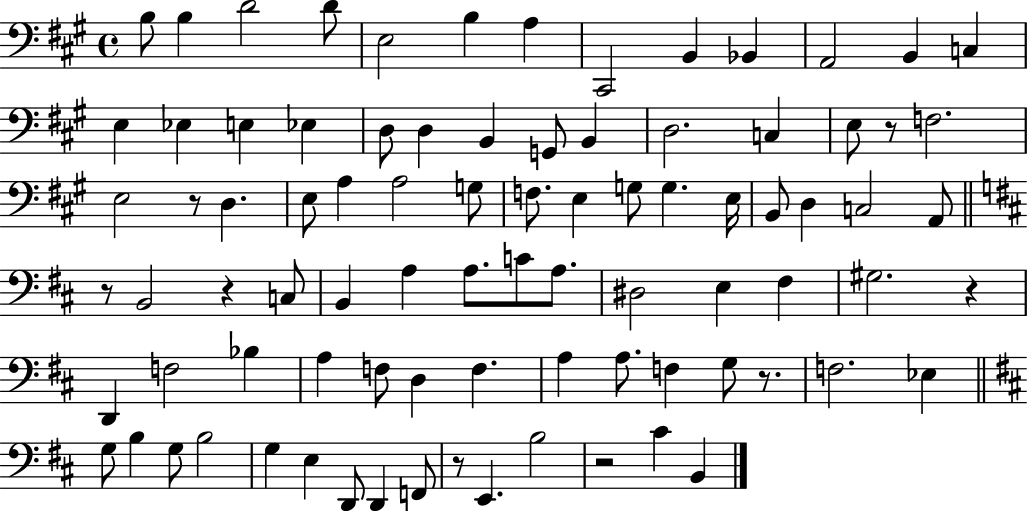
X:1
T:
M:C
L:1/8
K:A clef=bass
B, B,2 D4 D | E,4 B,2 A,2 | C,,4 B,,2 _B,,2 | A,,4 B,,2 =C,2 |
E,2 _E,2 =E,2 _E,2 | D, D,2 B,,2 =G,, B,,2 | D,6 =C,2 | E, z =F,6 |
E,4 z D,3 | E, A,2 A,4 =G, | =F,3/2 E,2 =G, =G,3 E,/2 | B,, D,2 =C,4 A,, ||
K:D clef=bass
z B,,4 z2 =C, | B,,2 A,2 A,3/2 =C A,3/2 | ^D,4 E,2 F,2 | ^G,6 z2 |
D,,2 =F,4 _B,2 | A,2 =F, D,2 =F,3 | A,2 A,3/2 =F,2 G, z3/2 | =F,6 _E,2 ||
K:D clef=bass
G, B,2 G, B,4 | G,2 E,2 D,, D,,2 =F,, | z E,,3 B,4 | z4 C2 B,,2 |]